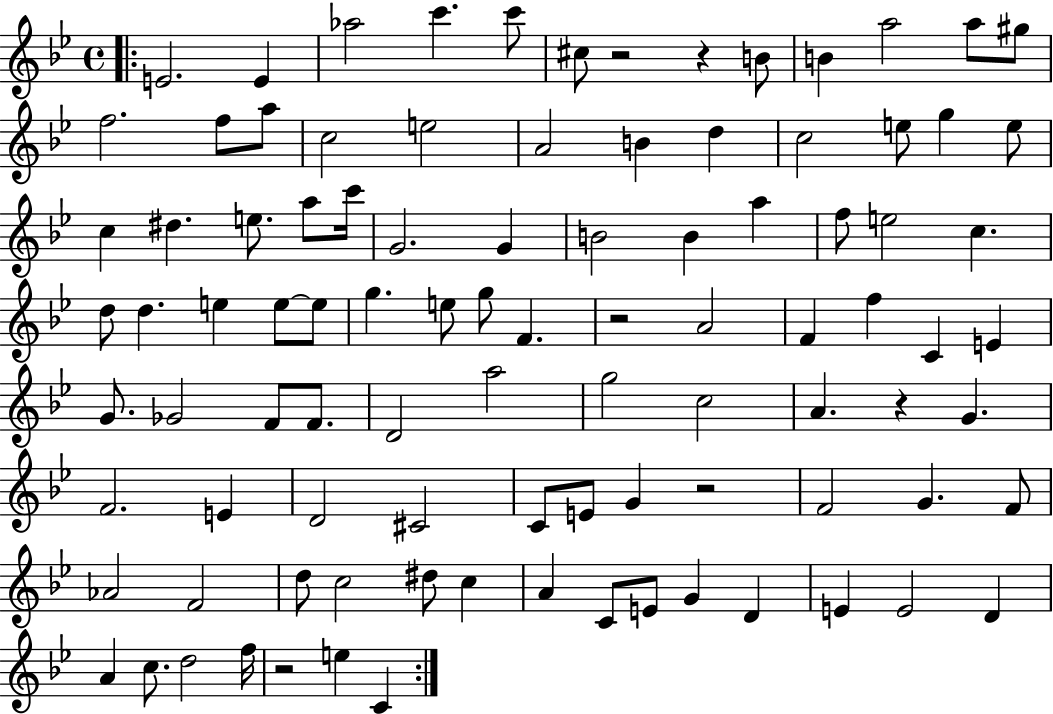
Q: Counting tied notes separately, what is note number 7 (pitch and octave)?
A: B4